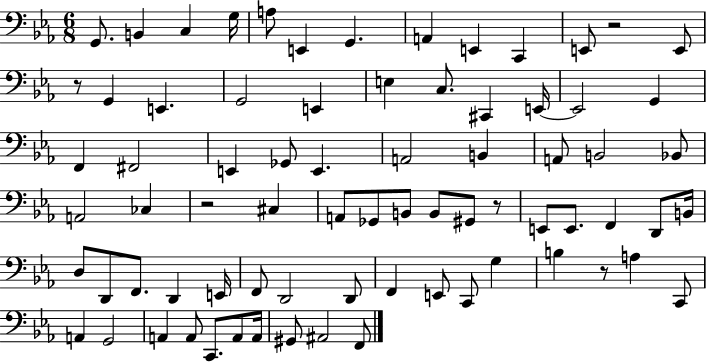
X:1
T:
M:6/8
L:1/8
K:Eb clef=bass
G,,3/2 =B,,2 C,2 G,/2 | =A, =E,,2 G,,3 | =A,,2 =E,,2 C,,2 | =E,, z4 =E,, |
z G,,2 =E,,3 | G,,4 =E,,2 | =E,2 C,3/2 ^C,,2 =E,,/2- | =E,,4 G,,2 |
F,,2 ^F,,4 | =E,,2 _G,, =E,,3 | =A,,4 =B,,2 | =A,, =B,,4 _B,, |
=A,,4 _C,2 | z4 ^C,2 | =A,, _G,, =B,, =B,, ^G,, z | =E,, =E,,3/2 F,,2 D,, =B,,/2 |
D, D,, F,,3/2 D,,2 =E,,/2 | F,, D,,4 D,, | F,,2 =E,, C,, G,2 | =B,2 z =A,2 C,, |
=A,,2 G,,4 | =A,,2 =A,, C,,3/2 =A,, =A,,/2 | ^G,, ^A,,4 F,, |]